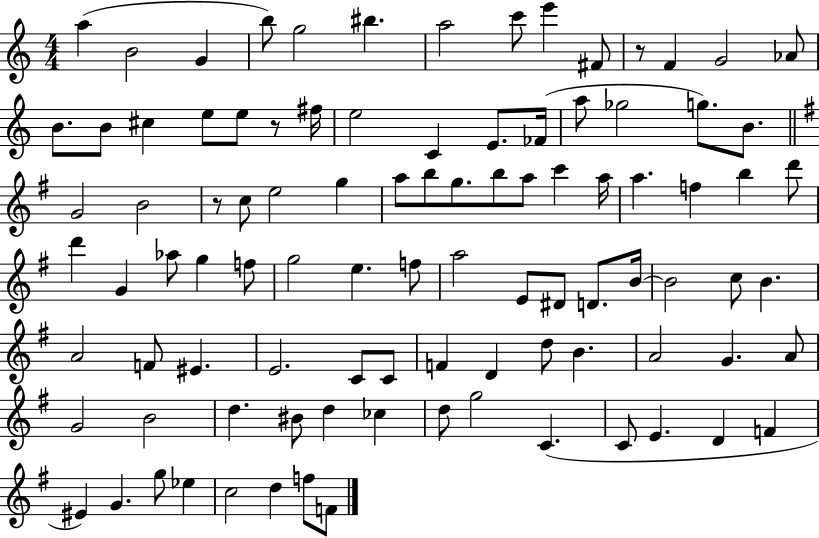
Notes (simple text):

A5/q B4/h G4/q B5/e G5/h B#5/q. A5/h C6/e E6/q F#4/e R/e F4/q G4/h Ab4/e B4/e. B4/e C#5/q E5/e E5/e R/e F#5/s E5/h C4/q E4/e. Fb4/s A5/e Gb5/h G5/e. B4/e. G4/h B4/h R/e C5/e E5/h G5/q A5/e B5/e G5/e. B5/e A5/e C6/q A5/s A5/q. F5/q B5/q D6/e D6/q G4/q Ab5/e G5/q F5/e G5/h E5/q. F5/e A5/h E4/e D#4/e D4/e. B4/s B4/h C5/e B4/q. A4/h F4/e E#4/q. E4/h. C4/e C4/e F4/q D4/q D5/e B4/q. A4/h G4/q. A4/e G4/h B4/h D5/q. B#4/e D5/q Cb5/q D5/e G5/h C4/q. C4/e E4/q. D4/q F4/q E#4/q G4/q. G5/e Eb5/q C5/h D5/q F5/e F4/e